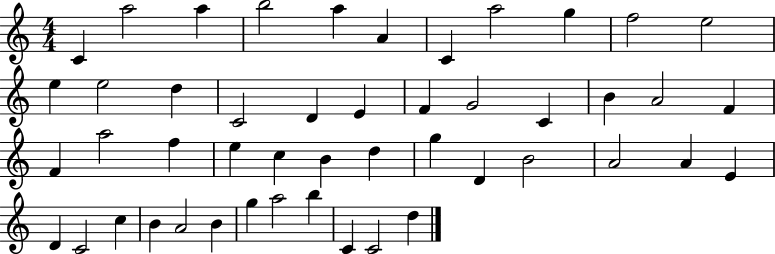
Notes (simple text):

C4/q A5/h A5/q B5/h A5/q A4/q C4/q A5/h G5/q F5/h E5/h E5/q E5/h D5/q C4/h D4/q E4/q F4/q G4/h C4/q B4/q A4/h F4/q F4/q A5/h F5/q E5/q C5/q B4/q D5/q G5/q D4/q B4/h A4/h A4/q E4/q D4/q C4/h C5/q B4/q A4/h B4/q G5/q A5/h B5/q C4/q C4/h D5/q